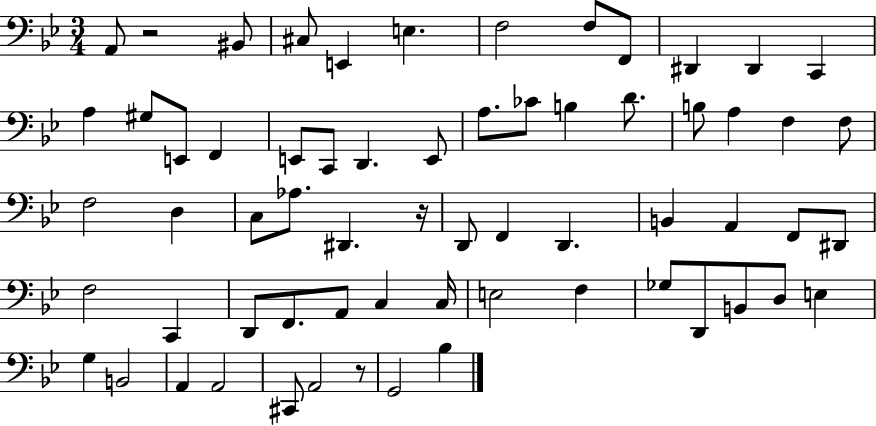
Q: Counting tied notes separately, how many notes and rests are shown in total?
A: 64